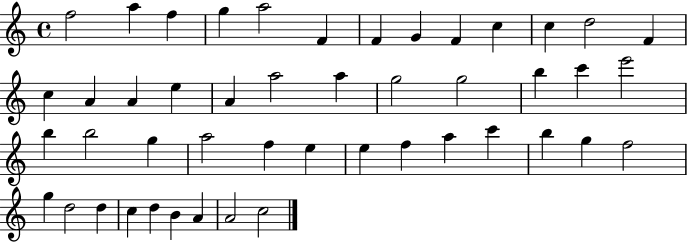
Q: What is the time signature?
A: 4/4